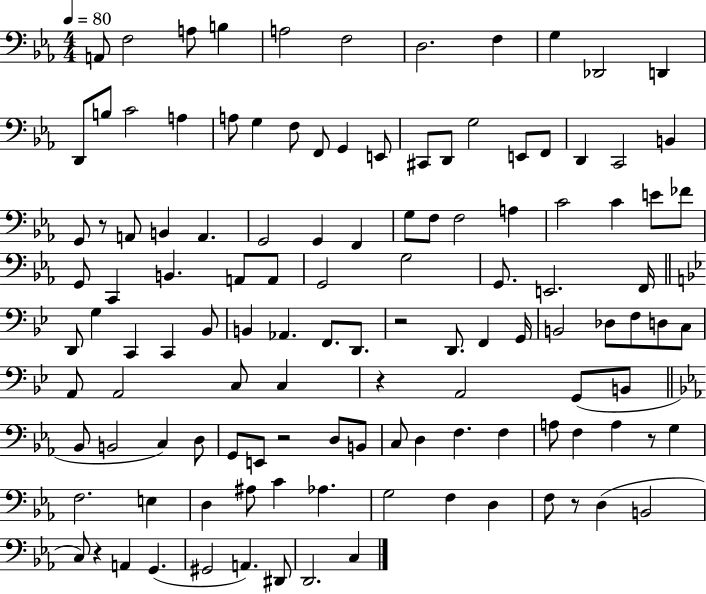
X:1
T:
M:4/4
L:1/8
Q:1/4=80
K:Eb clef=bass
=A,, F,4 =A, =B,2 | =A,4 F,4 | D,6 F,2 | G,2 _D,,4 =D,,2 |
D,, =B, C4 =A,2 | =A, G,2 F, F,, G,,2 =E,, | ^C,, D,, G,4 =E,, F,, | D,,2 C,,4 =B,,2 |
G,, z =A,, =B,,2 =A,,3 | G,,4 G,,2 F,,2 | G, F, F,4 =A,2 | C4 C2 =E _F |
G,, C,,2 =B,,3 =A,, =A,, | G,,4 G,4 | G,,3/2 =E,,6 F,,/2 ||
K:Bb clef=bass
D,, G,2 C,,2 C,,2 B,, | =B,,2 _A,,3 F,,3/2 D,,3/2 | z4 D,,3/2 F,,2 G,,/2 | =B,,4 _D, F, =D, C, |
A,, A,,4 C, C,2 | z2 A,,4 (G,, =B,, ||
K:Eb clef=bass
B,, =B,,4 C,2) D, | G,, =E,, z4 D, =B,, | C, D,2 F,3 F,2 | =A, F,2 =A,2 z G,2 |
F,6 =E,2 | D,2 ^A, C2 _A,3 | G,4 F,2 D,2 | F, z (D,2 =B,,4 |
C,) z2 =A,,2 (G,,3 | ^G,,4 =A,,3) ^D,, | D,,6 C,2 |]